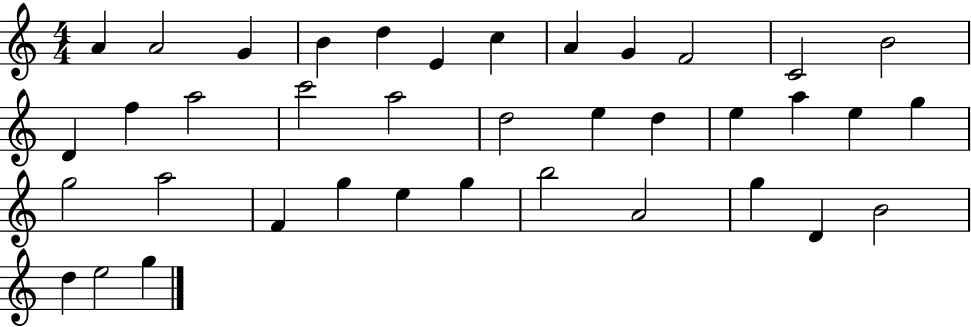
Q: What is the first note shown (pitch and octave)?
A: A4